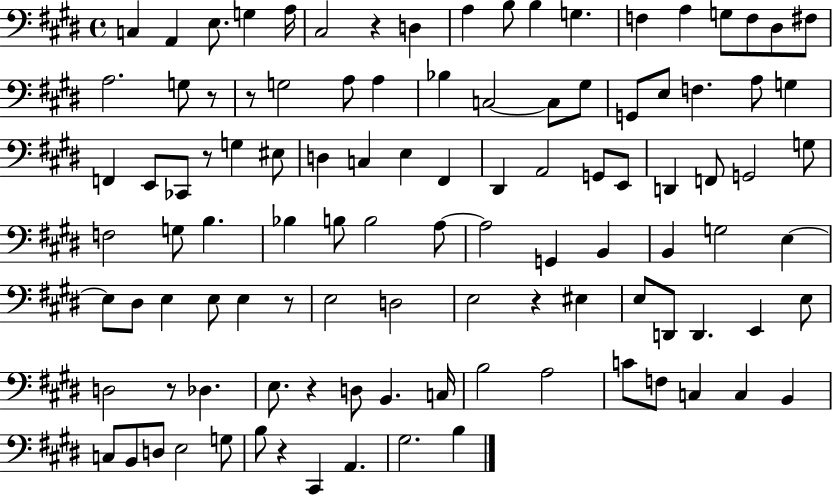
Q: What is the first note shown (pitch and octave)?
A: C3